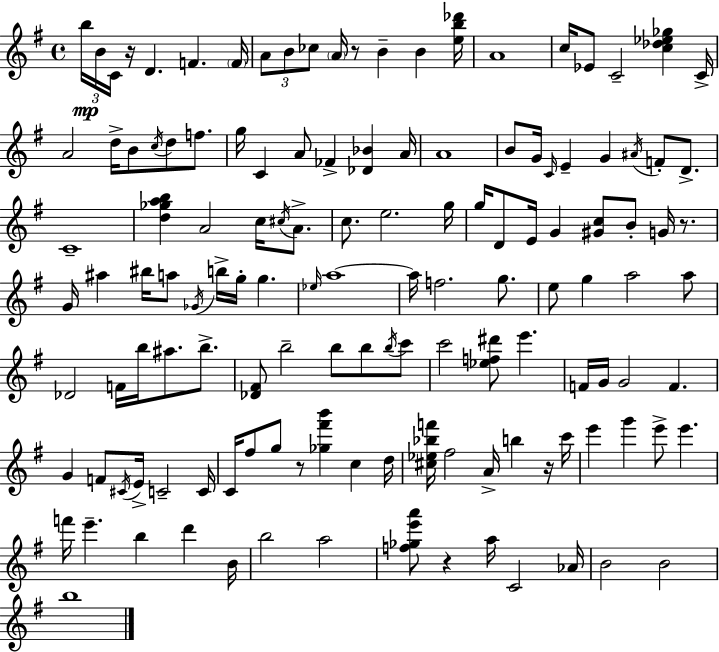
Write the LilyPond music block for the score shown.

{
  \clef treble
  \time 4/4
  \defaultTimeSignature
  \key e \minor
  \tuplet 3/2 { b''16\mp b'16 c'16 } r16 d'4. f'4. \parenthesize f'16 | \tuplet 3/2 { a'8 b'8 ces''8 } \parenthesize a'16 r8 b'4-- b'4 <e'' b'' des'''>16 | a'1 | c''16 ees'8 c'2-- <c'' des'' ees'' ges''>4 c'16-> | \break a'2 d''16-> b'8 \acciaccatura { c''16 } d''8 f''8. | g''16 c'4 a'8 fes'4-> <des' bes'>4 a'16 | a'1 | b'8 g'16 \grace { c'16 } e'4-- g'4 \acciaccatura { ais'16 } f'8-. d'8.-> | \break c'1-- | <d'' ges'' a'' b''>4 a'2 c''16 \acciaccatura { cis''16 } a'8.-> | c''8. e''2. g''16 | g''16 d'8 e'16 g'4 <gis' c''>8 b'8-. g'16 r8. | \break g'16 ais''4 bis''16 a''8 \acciaccatura { ges'16 } b''16-> g''16-. g''4. | \grace { ees''16 } a''1~ | a''16 f''2. g''8. | e''8 g''4 a''2 a''8 | \break des'2 f'16 b''16 ais''8. b''8.-> | <des' fis'>8 b''2-- b''8 b''8 \acciaccatura { b''16 } c'''8 | c'''2 <ees'' f'' dis'''>8 e'''4. | f'16 g'16 g'2 f'4. | \break g'4 f'8 \acciaccatura { cis'16 } e'16-> c'2-- c'16 | c'16 fis''8 g''8 r8 <ges'' fis''' b'''>4 c''4 d''16 | <cis'' ees'' bes'' f'''>16 fis''2 a'16-> b''4 r16 c'''16 | e'''4 g'''4 e'''8-> e'''4. | \break f'''16 e'''4.-- b''4 d'''4 b'16 | b''2 a''2 | <f'' ges'' e''' a'''>8 r4 a''16 c'2 aes'16 | b'2 b'2 | \break b''1 | \bar "|."
}